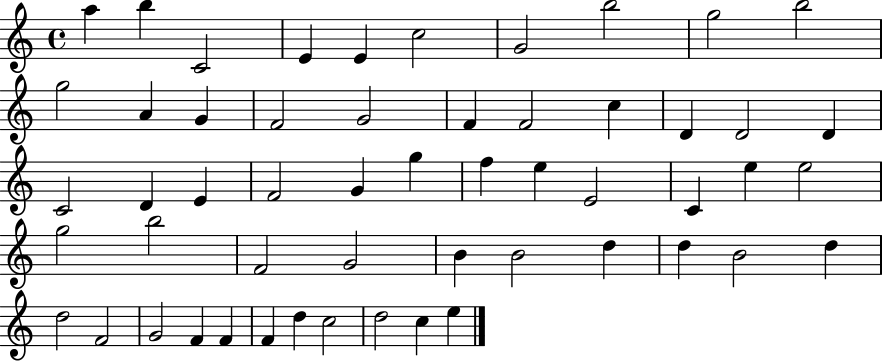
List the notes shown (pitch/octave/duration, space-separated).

A5/q B5/q C4/h E4/q E4/q C5/h G4/h B5/h G5/h B5/h G5/h A4/q G4/q F4/h G4/h F4/q F4/h C5/q D4/q D4/h D4/q C4/h D4/q E4/q F4/h G4/q G5/q F5/q E5/q E4/h C4/q E5/q E5/h G5/h B5/h F4/h G4/h B4/q B4/h D5/q D5/q B4/h D5/q D5/h F4/h G4/h F4/q F4/q F4/q D5/q C5/h D5/h C5/q E5/q